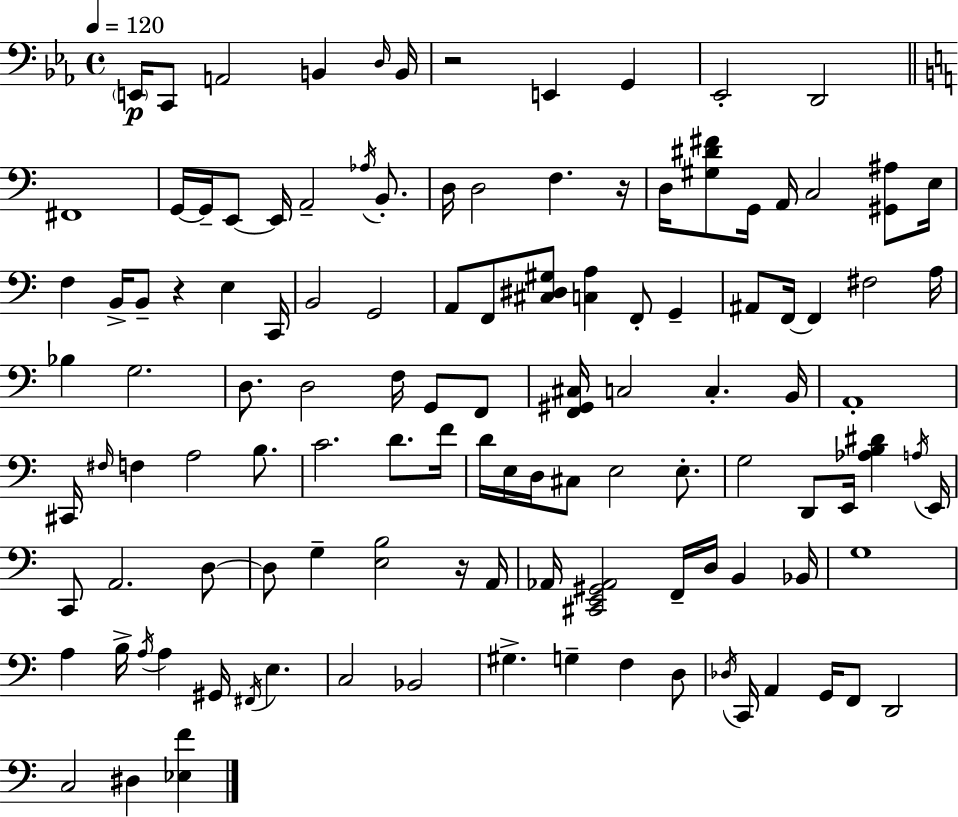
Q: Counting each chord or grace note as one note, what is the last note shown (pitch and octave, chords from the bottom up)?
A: [Eb3,F4]